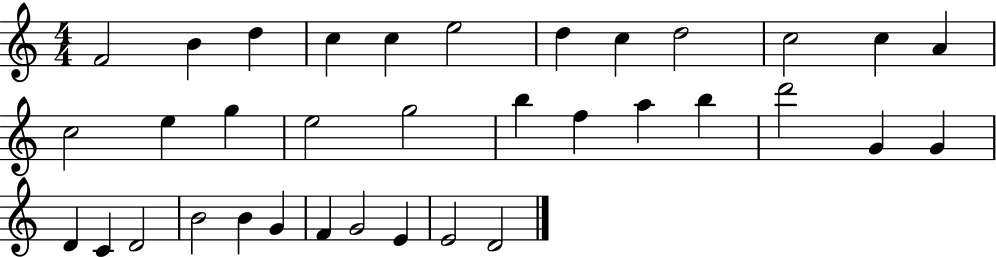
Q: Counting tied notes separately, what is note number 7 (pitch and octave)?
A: D5